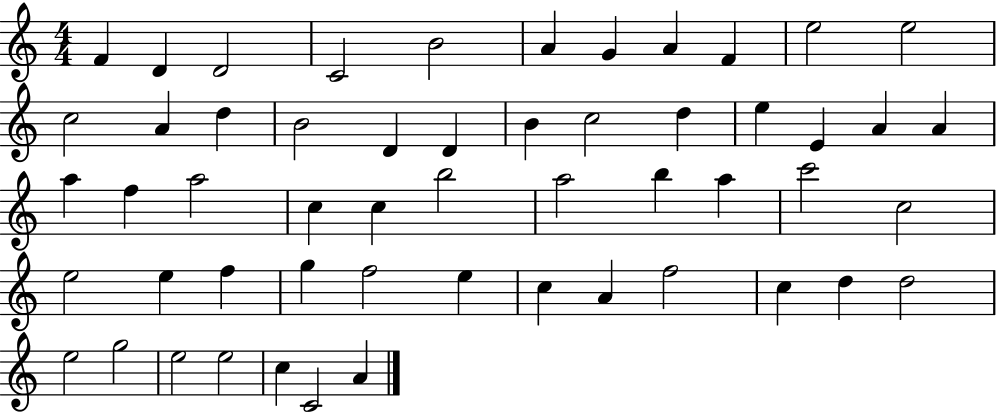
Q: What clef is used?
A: treble